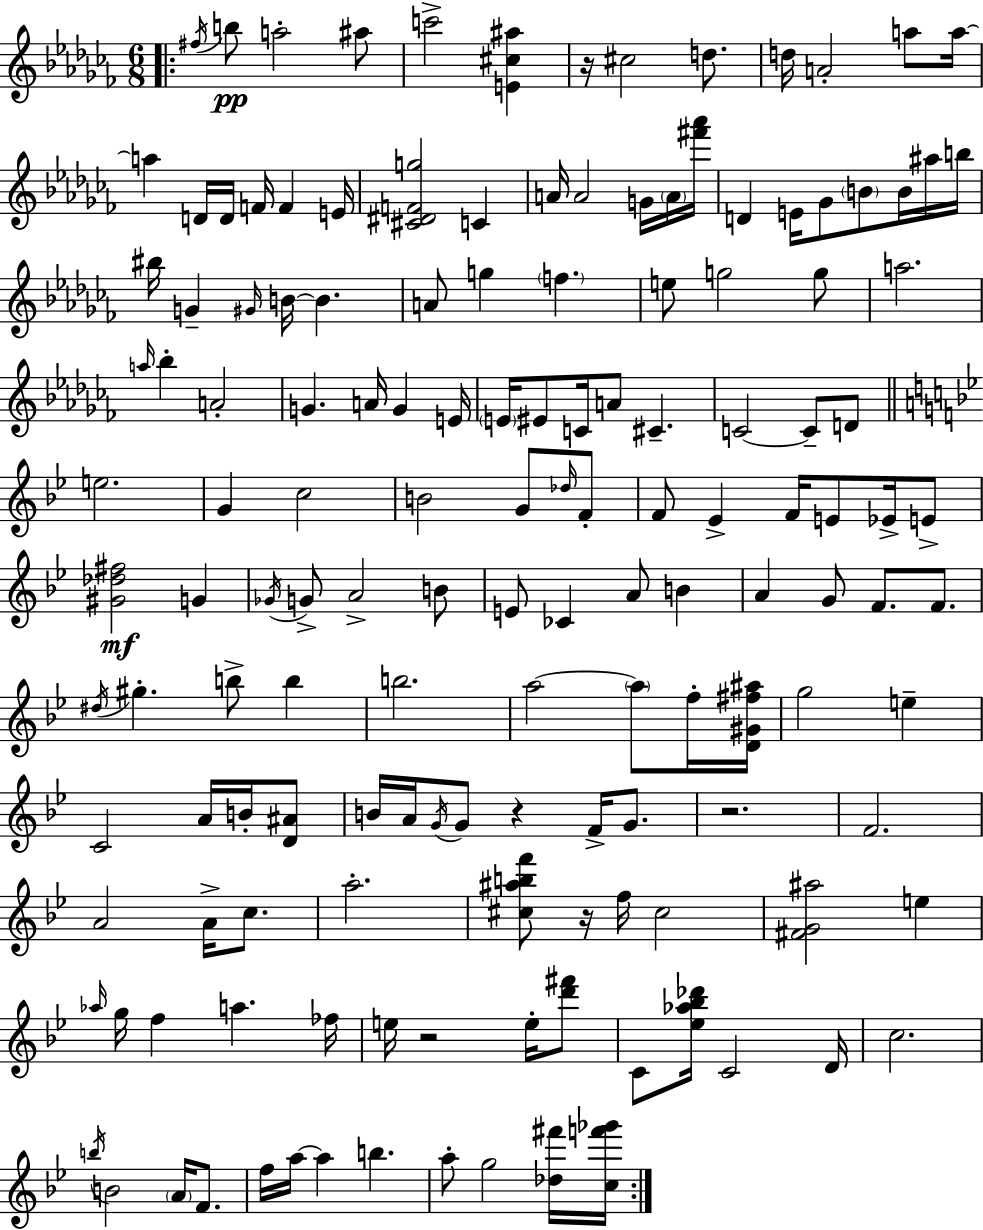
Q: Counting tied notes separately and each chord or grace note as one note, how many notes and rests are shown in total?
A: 147